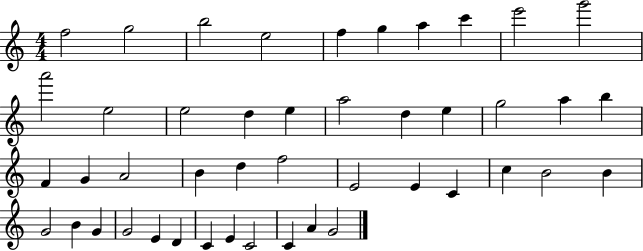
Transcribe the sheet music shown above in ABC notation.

X:1
T:
M:4/4
L:1/8
K:C
f4 g4 | b4 e4 | f2 g2 a2 c'2 | e'4 g'4 |
a'4 e4 | e4 d2 e2 | a4 d2 e2 | g4 a2 b2 |
F2 G2 A4 | B2 d2 f4 | E4 E2 C2 | c2 B4 B2 |
G4 B2 G2 | G4 E2 D2 | C2 E2 C4 | C2 A2 G4 |]